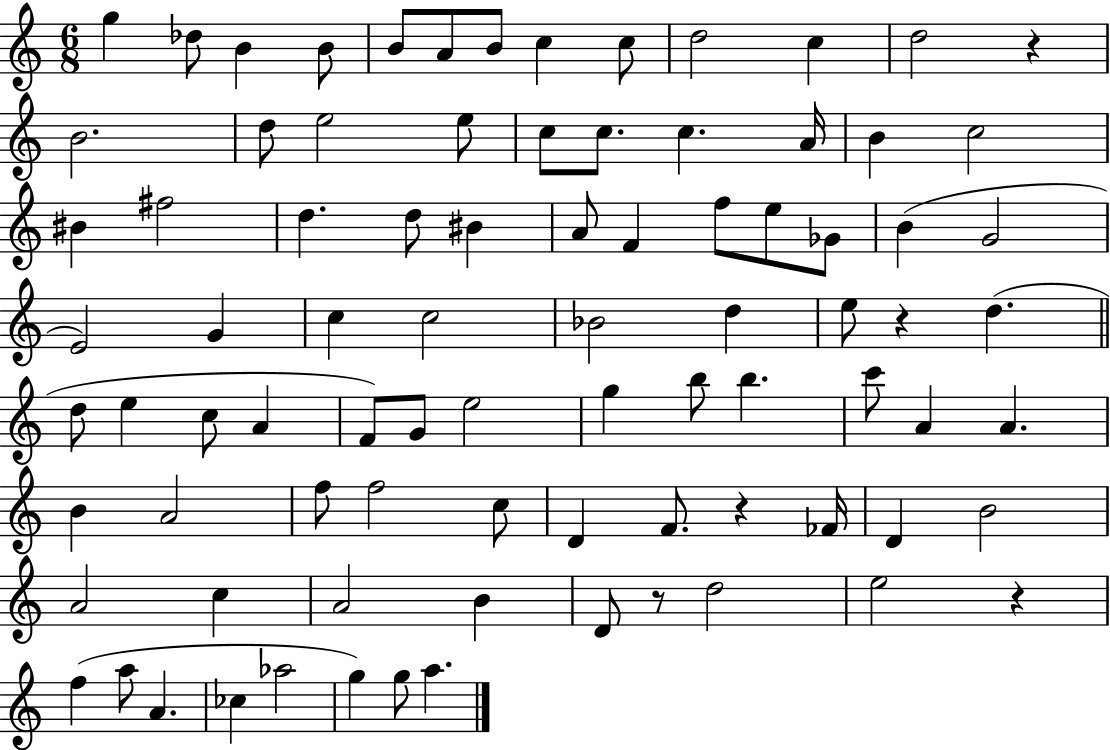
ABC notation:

X:1
T:
M:6/8
L:1/8
K:C
g2 _d B2 B | B A B c2 c | d4 c2 | d4 z2 |
B6 | d e4 e | c c3/2 c3 A/2 | B2 c4 |
^B2 ^f4 | d3 d ^B2 | A F2 f e _G | (B2 G4 |
E4) G2 | c2 c4 | _B4 d2 | e z2 (d3 ||
K:C
d e2 c A2 | F) G e4 | g2 b b3 | c' A2 A3 |
B2 A4 | f f4 c | D2 F3/2 z2 _F/2 | D2 B4 |
A4 c2 | A4 B2 | D z d4 | e4 z2 |
(f2 a A3 | _c2 _a4 | g2) g a3 |]